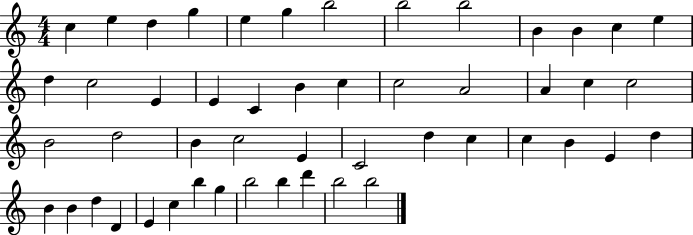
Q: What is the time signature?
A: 4/4